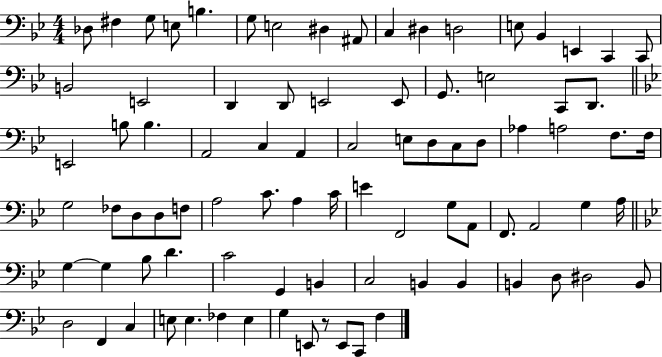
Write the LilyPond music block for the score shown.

{
  \clef bass
  \numericTimeSignature
  \time 4/4
  \key bes \major
  des8 fis4 g8 e8 b4. | g8 e2 dis4 ais,8 | c4 dis4 d2 | e8 bes,4 e,4 c,4 c,8 | \break b,2 e,2 | d,4 d,8 e,2 e,8 | g,8. e2 c,8 d,8. | \bar "||" \break \key bes \major e,2 b8 b4. | a,2 c4 a,4 | c2 e8 d8 c8 d8 | aes4 a2 f8. f16 | \break g2 fes8 d8 d8 f8 | a2 c'8. a4 c'16 | e'4 f,2 g8 a,8 | f,8. a,2 g4 a16 | \break \bar "||" \break \key g \minor g4~ g4 bes8 d'4. | c'2 g,4 b,4 | c2 b,4 b,4 | b,4 d8 dis2 b,8 | \break d2 f,4 c4 | e8 e4. fes4 e4 | g4 e,8 r8 e,8 c,8 f4 | \bar "|."
}